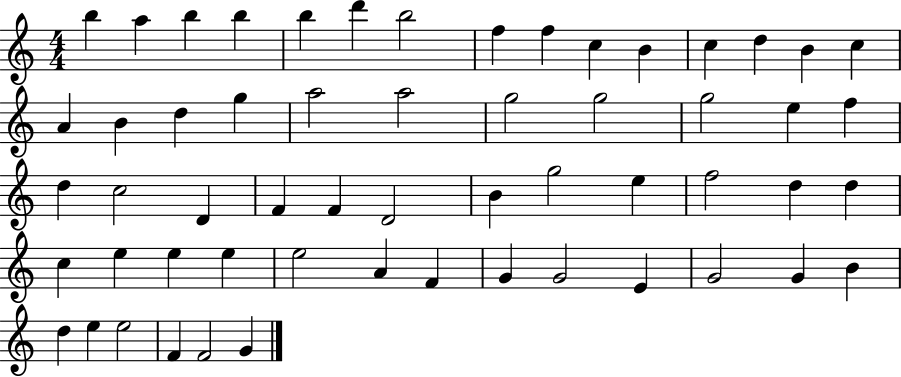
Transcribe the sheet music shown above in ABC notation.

X:1
T:
M:4/4
L:1/8
K:C
b2 a2 b2 b2 | b2 d'2 b4 | f2 f2 c2 B2 | c2 d2 B2 c2 |
A2 B2 d2 g2 | a4 a4 | g4 g4 | g4 e2 f2 |
d2 c4 D2 | F2 F2 D4 | B2 g4 e2 | f4 d2 d2 |
c2 e2 e2 e2 | e4 A2 F2 | G2 G4 E2 | G4 G2 B2 |
d2 e2 e4 | F2 F4 G2 |]